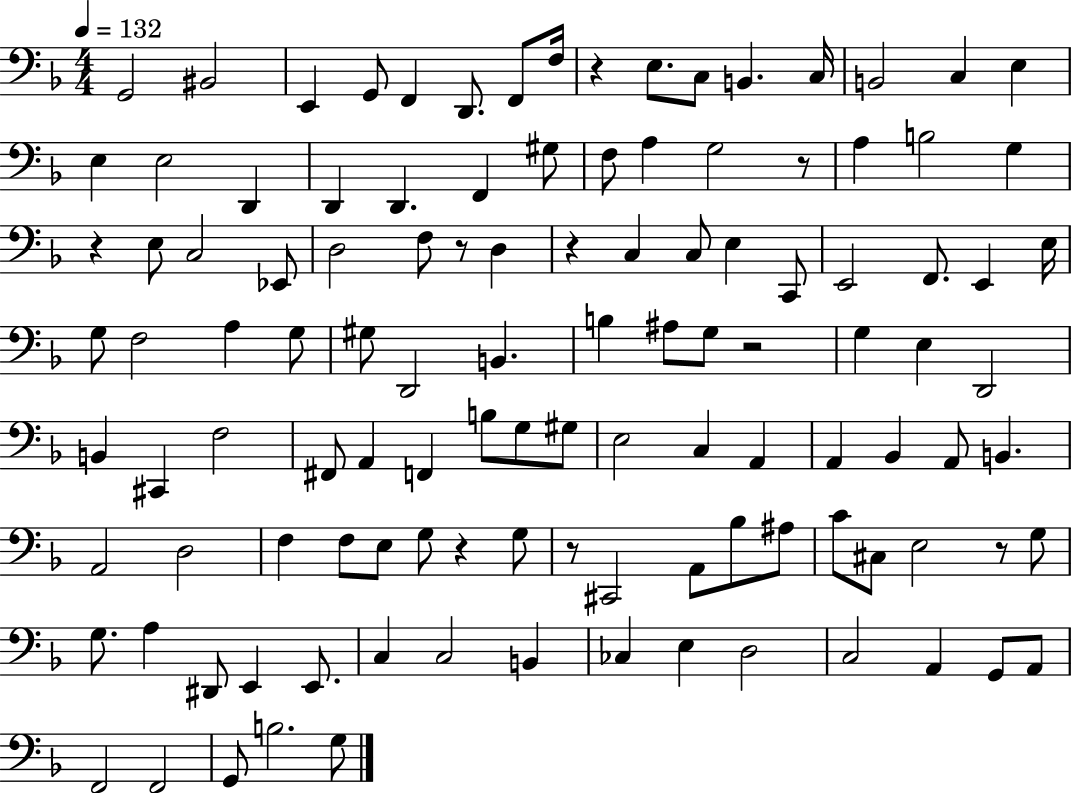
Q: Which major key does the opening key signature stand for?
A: F major